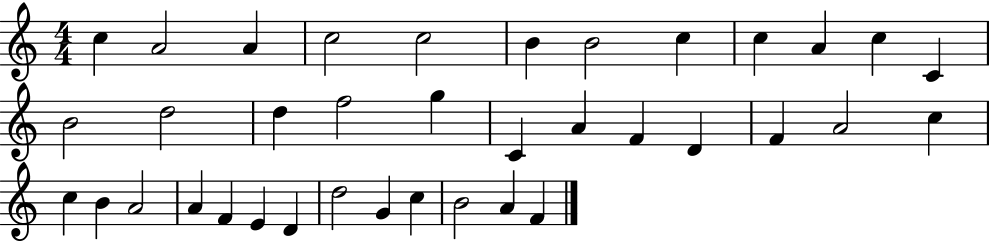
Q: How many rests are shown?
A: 0